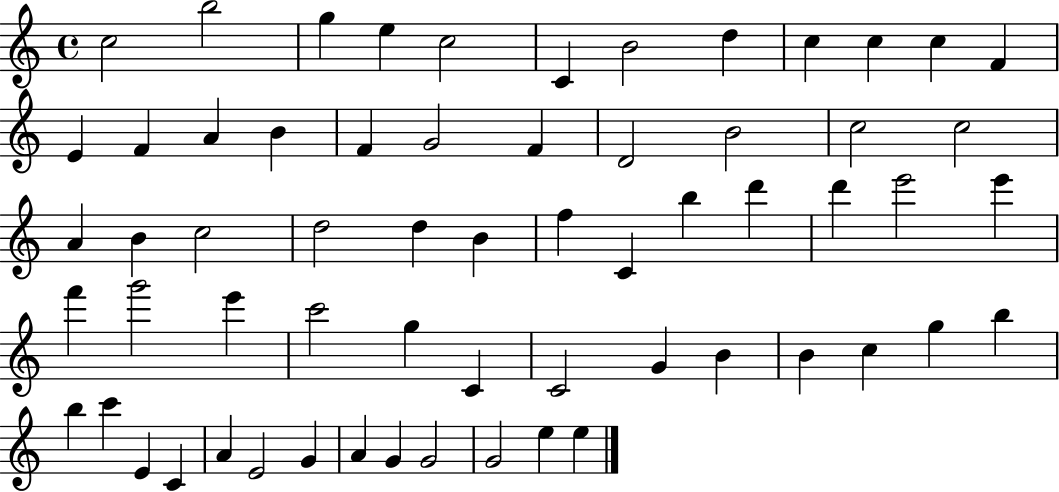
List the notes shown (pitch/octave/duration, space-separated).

C5/h B5/h G5/q E5/q C5/h C4/q B4/h D5/q C5/q C5/q C5/q F4/q E4/q F4/q A4/q B4/q F4/q G4/h F4/q D4/h B4/h C5/h C5/h A4/q B4/q C5/h D5/h D5/q B4/q F5/q C4/q B5/q D6/q D6/q E6/h E6/q F6/q G6/h E6/q C6/h G5/q C4/q C4/h G4/q B4/q B4/q C5/q G5/q B5/q B5/q C6/q E4/q C4/q A4/q E4/h G4/q A4/q G4/q G4/h G4/h E5/q E5/q